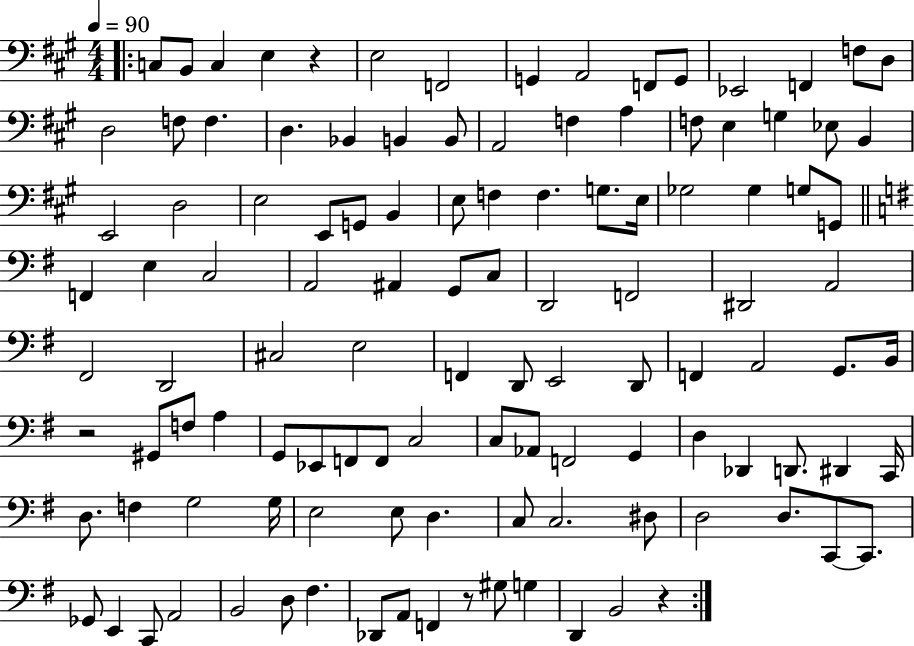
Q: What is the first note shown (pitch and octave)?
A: C3